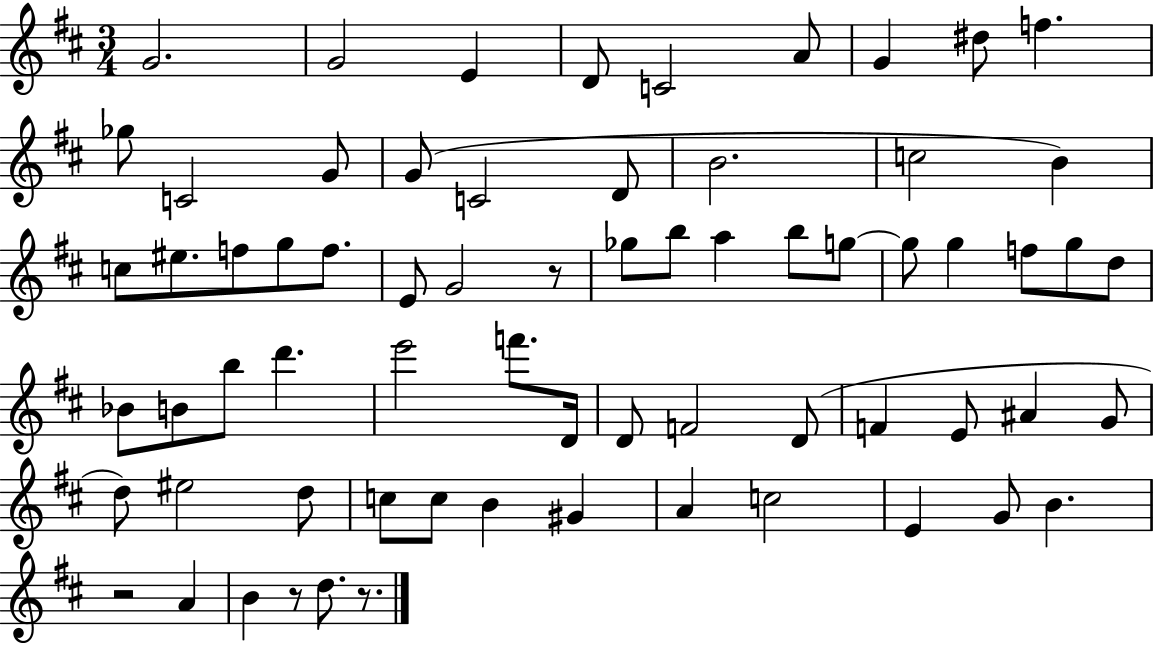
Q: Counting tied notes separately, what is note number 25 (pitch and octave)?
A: G4